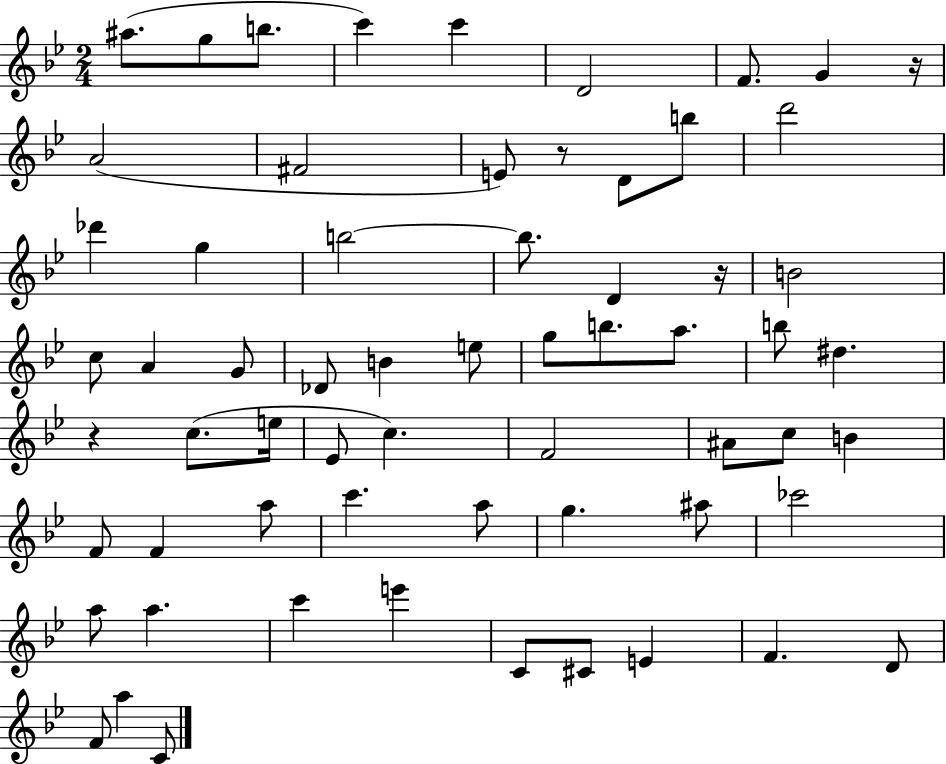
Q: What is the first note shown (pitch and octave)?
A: A#5